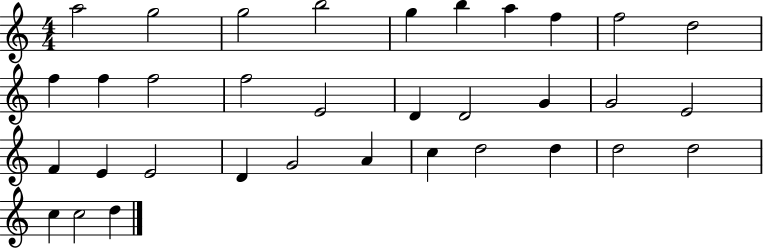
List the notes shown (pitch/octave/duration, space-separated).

A5/h G5/h G5/h B5/h G5/q B5/q A5/q F5/q F5/h D5/h F5/q F5/q F5/h F5/h E4/h D4/q D4/h G4/q G4/h E4/h F4/q E4/q E4/h D4/q G4/h A4/q C5/q D5/h D5/q D5/h D5/h C5/q C5/h D5/q